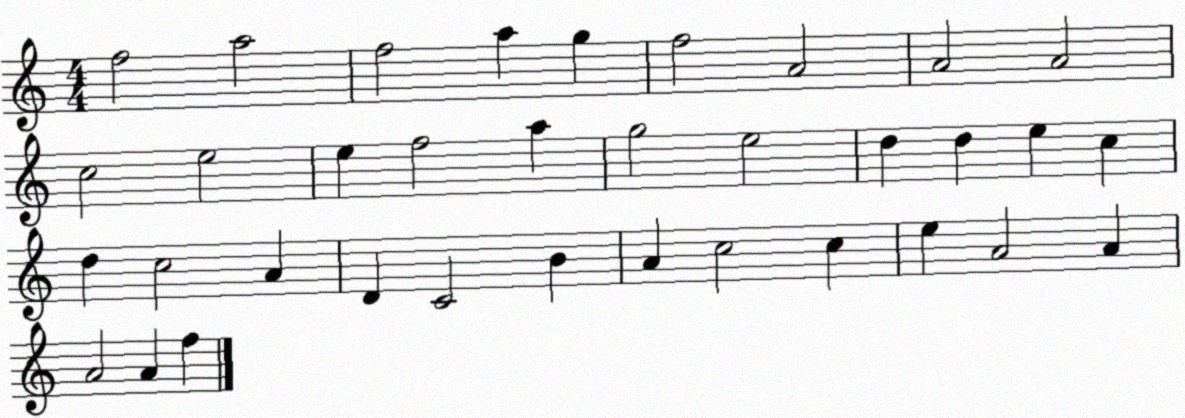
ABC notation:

X:1
T:
M:4/4
L:1/8
K:C
f4 a4 | f4 a2 g2 | f4 A4 | A4 A4 |
c4 e4 | e2 f4 a2 | g4 e4 | d2 d2 e2 c2 |
d2 c4 A2 | D2 C4 B2 | A2 c4 c2 | e2 A4 A2 |
A4 A2 f2 |]